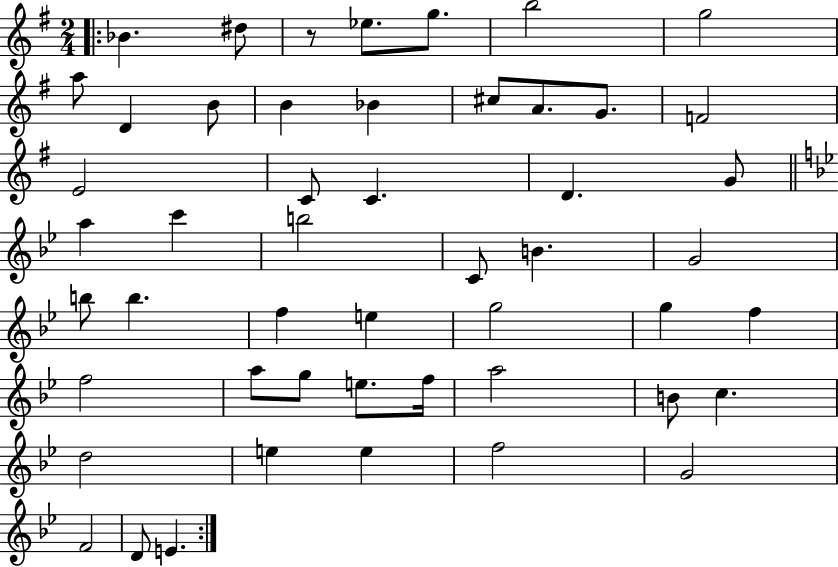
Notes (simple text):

Bb4/q. D#5/e R/e Eb5/e. G5/e. B5/h G5/h A5/e D4/q B4/e B4/q Bb4/q C#5/e A4/e. G4/e. F4/h E4/h C4/e C4/q. D4/q. G4/e A5/q C6/q B5/h C4/e B4/q. G4/h B5/e B5/q. F5/q E5/q G5/h G5/q F5/q F5/h A5/e G5/e E5/e. F5/s A5/h B4/e C5/q. D5/h E5/q E5/q F5/h G4/h F4/h D4/e E4/q.